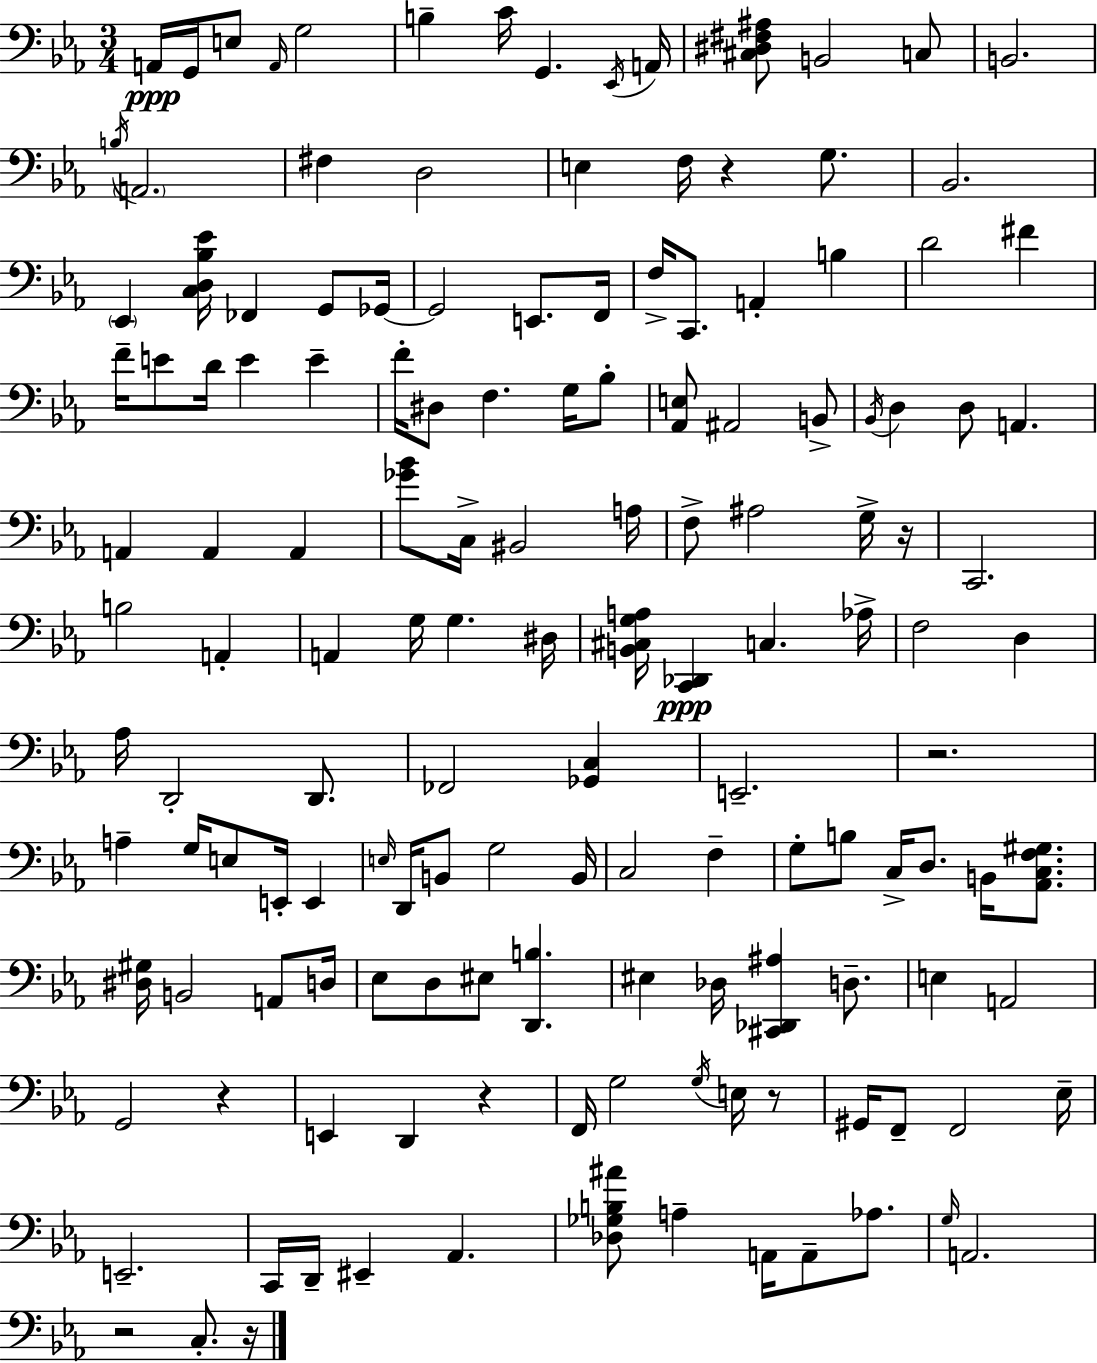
A2/s G2/s E3/e {A2/s} G3/h B3/q C4/s G2/q. {Eb2/s} A2/s [C#3,D#3,F#3,A#3]/e B2/h C3/e B2/h. {B3/s} A2/h. F#3/q D3/h E3/q F3/s R/q G3/e. Bb2/h. Eb2/q [C3,D3,Bb3,Eb4]/s Fb2/q G2/e Gb2/s Gb2/h E2/e. F2/s F3/s C2/e. A2/q B3/q D4/h F#4/q F4/s E4/e D4/s E4/q E4/q F4/s D#3/e F3/q. G3/s Bb3/e [Ab2,E3]/e A#2/h B2/e {Bb2/s} D3/q D3/e A2/q. A2/q A2/q A2/q [Gb4,Bb4]/e C3/s B#2/h A3/s F3/e A#3/h G3/s R/s C2/h. B3/h A2/q A2/q G3/s G3/q. D#3/s [B2,C#3,G3,A3]/s [C2,Db2]/q C3/q. Ab3/s F3/h D3/q Ab3/s D2/h D2/e. Fb2/h [Gb2,C3]/q E2/h. R/h. A3/q G3/s E3/e E2/s E2/q {E3/s} D2/s B2/e G3/h B2/s C3/h F3/q G3/e B3/e C3/s D3/e. B2/s [Ab2,C3,F3,G#3]/e. [D#3,G#3]/s B2/h A2/e D3/s Eb3/e D3/e E#3/e [D2,B3]/q. E#3/q Db3/s [C#2,Db2,A#3]/q D3/e. E3/q A2/h G2/h R/q E2/q D2/q R/q F2/s G3/h {G3/s} E3/s R/e G#2/s F2/e F2/h Eb3/s E2/h. C2/s D2/s E#2/q Ab2/q. [Db3,Gb3,B3,A#4]/e A3/q A2/s A2/e Ab3/e. {G3/s} A2/h. R/h C3/e. R/s